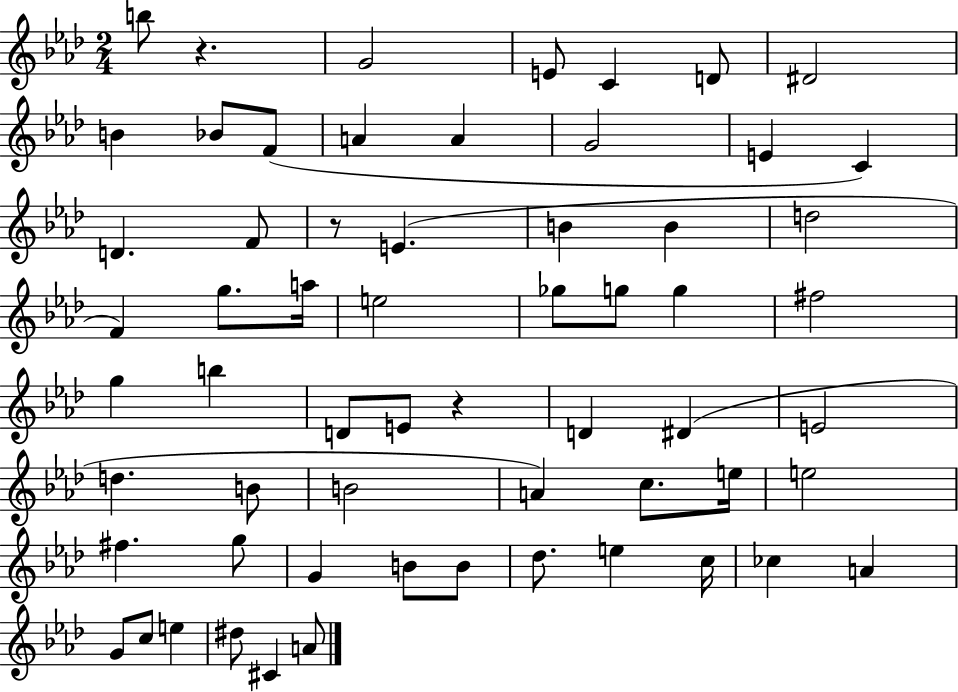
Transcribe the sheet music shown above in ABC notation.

X:1
T:
M:2/4
L:1/8
K:Ab
=b z3 | G4 | =E C2 =D | ^D4 |
=B2 _B (F | =A2 =A2 | G4 | =E2 C2) |
=D3 F | z (=E3 | =B2 =B2 | =d4 |
F2) g3/2 =a/2 | =e4 | _g =g =g2 | ^f4 |
g2 =b2 | =D =E z2 | =D2 (^D2 | =E4 |
=d3 =B | =B4 | =A2) c3/2 =e/2 | =e4 |
^f3 g | G2 =B =B | d3/2 =e2 c/2 | _c2 =A2 |
G c =e2 | ^d ^C2 =A |]